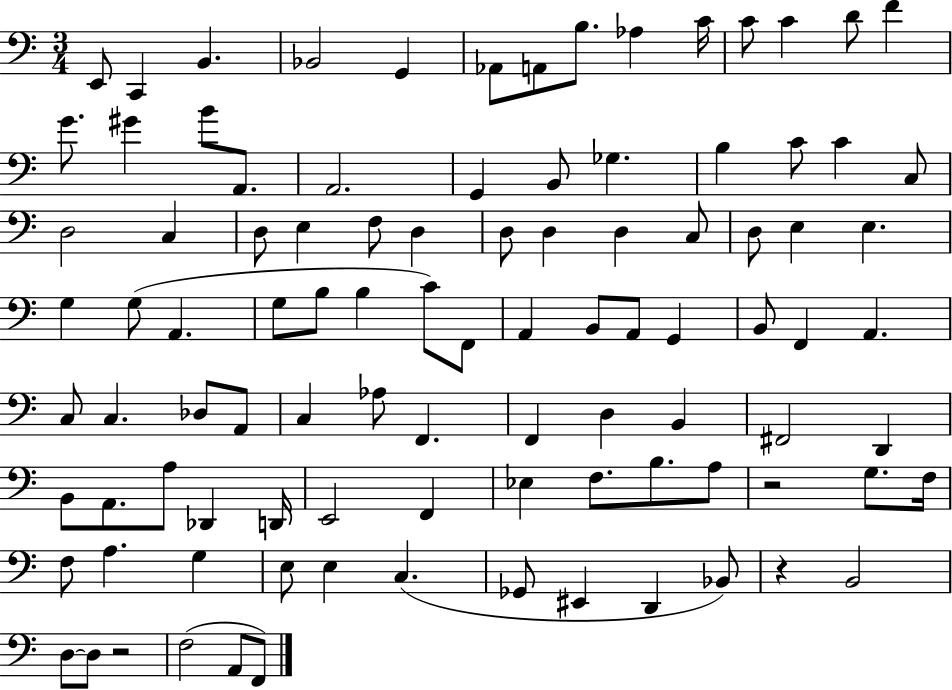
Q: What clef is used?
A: bass